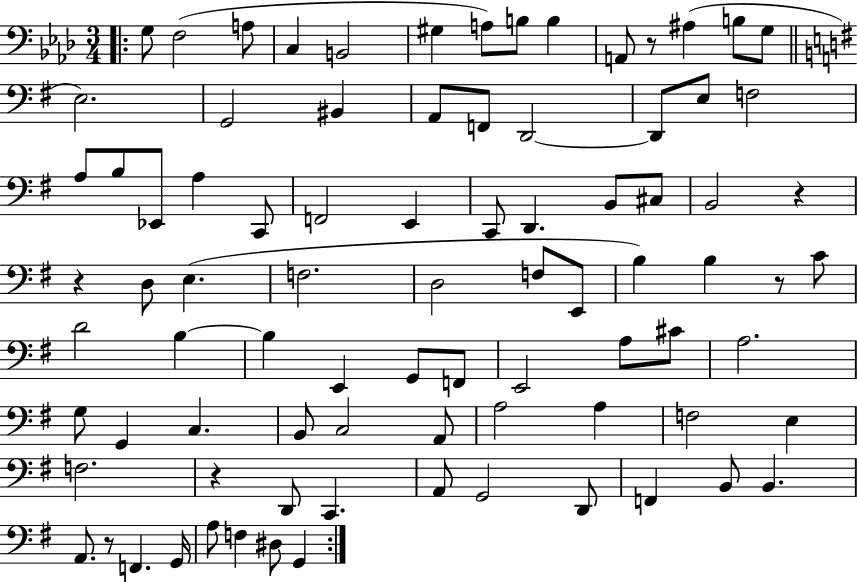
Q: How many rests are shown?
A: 6